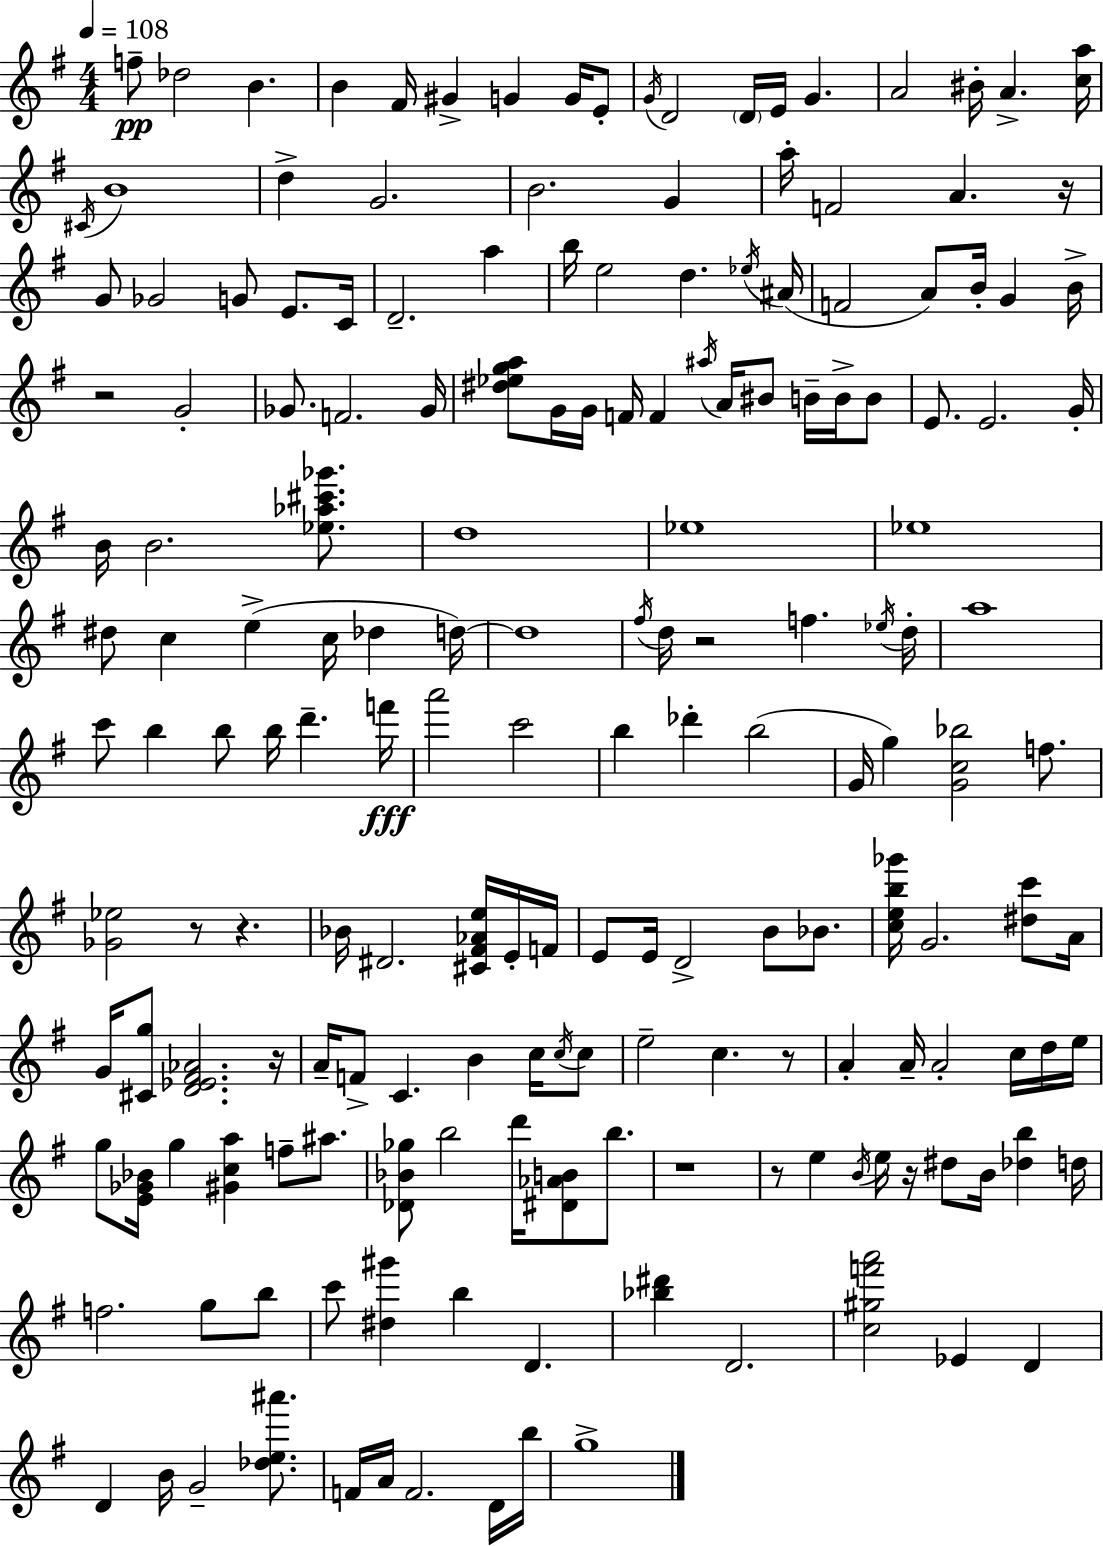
{
  \clef treble
  \numericTimeSignature
  \time 4/4
  \key g \major
  \tempo 4 = 108
  f''8--\pp des''2 b'4. | b'4 fis'16 gis'4-> g'4 g'16 e'8-. | \acciaccatura { g'16 } d'2 \parenthesize d'16 e'16 g'4. | a'2 bis'16-. a'4.-> <c'' a''>16 | \break \acciaccatura { cis'16 } b'1 | d''4-> g'2. | b'2. g'4 | a''16-. f'2 a'4. r16 | \break g'8 ges'2 g'8 e'8. c'16 | d'2.-- a''4 | b''16 e''2 d''4. \acciaccatura { ees''16 } ais'16( | f'2 a'8) b'16-. g'4 b'16-> | \break r2 g'2-. | ges'8. f'2. ges'16 | <dis'' ees'' g'' a''>8 g'16 g'16 f'16 f'4 \acciaccatura { ais''16 } a'16 bis'8 b'16-- b'16-> b'8 | e'8. e'2. g'16-. | \break b'16 b'2. <ees'' aes'' cis''' ges'''>8. | d''1 | ees''1 | ees''1 | \break dis''8 c''4 e''4->( c''16 des''4 d''16~) | d''1 | \acciaccatura { fis''16 } d''16 r2 f''4. \acciaccatura { ees''16 } d''16-. | a''1 | \break c'''8 b''4 b''8 b''16 d'''4.-- f'''16\fff | a'''2 c'''2 | b''4 des'''4-. b''2( | g'16 g''4) <g' c'' bes''>2 f''8. | \break <ges' ees''>2 r8 r4. | bes'16 dis'2. <cis' fis' aes' e''>16 e'16-. f'16 | e'8 e'16 d'2-> b'8 bes'8. | <c'' e'' b'' ges'''>16 g'2. <dis'' c'''>8 a'16 | \break g'16 <cis' g''>8 <d' ees' fis' aes'>2. r16 | a'16-- f'8-> c'4. b'4 c''16 \acciaccatura { c''16 } c''8 | e''2-- c''4. r8 | a'4-. a'16-- a'2-. c''16 d''16 e''16 | \break g''8 <e' ges' bes'>16 g''4 <gis' c'' a''>4 f''8-- ais''8. | <des' bes' ges''>8 b''2 d'''16 <dis' aes' b'>8 b''8. | r1 | r8 e''4 \acciaccatura { b'16 } e''16 r16 dis''8 b'16 <des'' b''>4 d''16 | \break f''2. g''8 b''8 | c'''8 <dis'' gis'''>4 b''4 d'4. | <bes'' dis'''>4 d'2. | <c'' gis'' f''' a'''>2 ees'4 d'4 | \break d'4 b'16 g'2-- <des'' e'' ais'''>8. | f'16 a'16 f'2. d'16 b''16 | g''1-> | \bar "|."
}